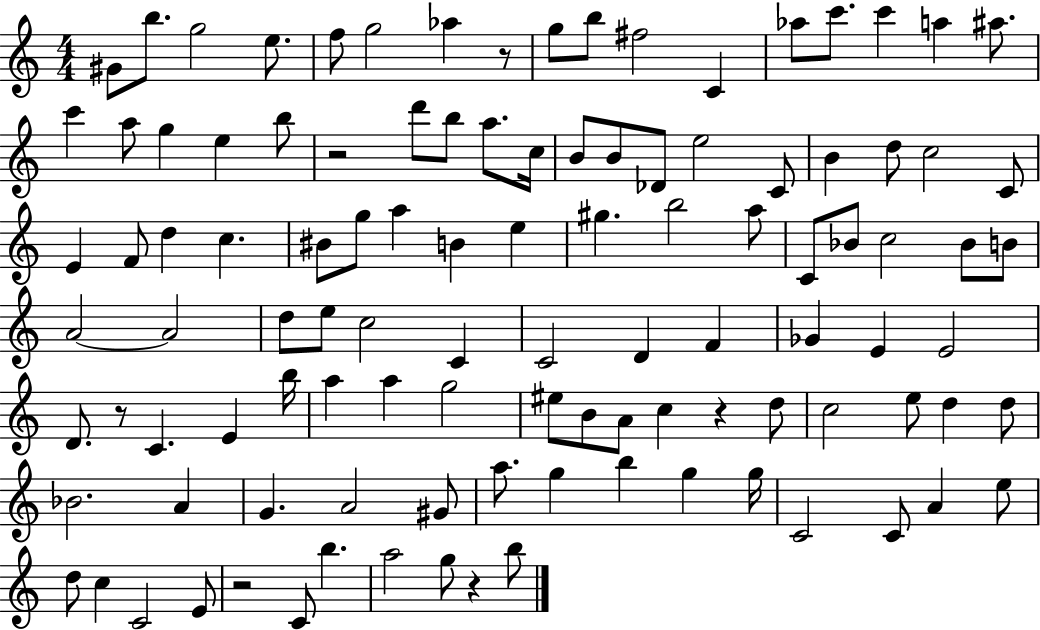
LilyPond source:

{
  \clef treble
  \numericTimeSignature
  \time 4/4
  \key c \major
  gis'8 b''8. g''2 e''8. | f''8 g''2 aes''4 r8 | g''8 b''8 fis''2 c'4 | aes''8 c'''8. c'''4 a''4 ais''8. | \break c'''4 a''8 g''4 e''4 b''8 | r2 d'''8 b''8 a''8. c''16 | b'8 b'8 des'8 e''2 c'8 | b'4 d''8 c''2 c'8 | \break e'4 f'8 d''4 c''4. | bis'8 g''8 a''4 b'4 e''4 | gis''4. b''2 a''8 | c'8 bes'8 c''2 bes'8 b'8 | \break a'2~ a'2 | d''8 e''8 c''2 c'4 | c'2 d'4 f'4 | ges'4 e'4 e'2 | \break d'8. r8 c'4. e'4 b''16 | a''4 a''4 g''2 | eis''8 b'8 a'8 c''4 r4 d''8 | c''2 e''8 d''4 d''8 | \break bes'2. a'4 | g'4. a'2 gis'8 | a''8. g''4 b''4 g''4 g''16 | c'2 c'8 a'4 e''8 | \break d''8 c''4 c'2 e'8 | r2 c'8 b''4. | a''2 g''8 r4 b''8 | \bar "|."
}